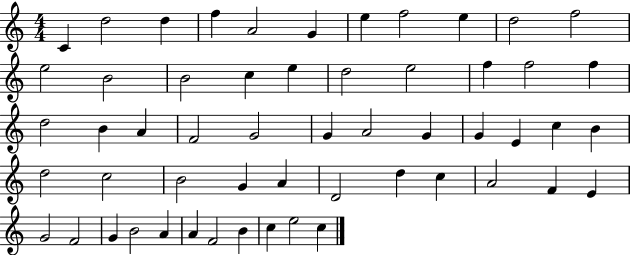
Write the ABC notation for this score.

X:1
T:
M:4/4
L:1/8
K:C
C2 d4 d2 | f2 A4 G2 | e2 f4 e2 | d4 f4 |
e4 B4 | B4 c2 e2 | d4 e4 | f2 f4 f2 |
d4 B2 A2 | F4 G4 | G2 A4 G2 | G2 E2 c2 B2 |
d4 c4 | B4 G2 A2 | D4 d2 c2 | A4 F2 E2 |
G4 F4 | G2 B4 A2 | A2 F4 B2 | c2 e4 c2 |]